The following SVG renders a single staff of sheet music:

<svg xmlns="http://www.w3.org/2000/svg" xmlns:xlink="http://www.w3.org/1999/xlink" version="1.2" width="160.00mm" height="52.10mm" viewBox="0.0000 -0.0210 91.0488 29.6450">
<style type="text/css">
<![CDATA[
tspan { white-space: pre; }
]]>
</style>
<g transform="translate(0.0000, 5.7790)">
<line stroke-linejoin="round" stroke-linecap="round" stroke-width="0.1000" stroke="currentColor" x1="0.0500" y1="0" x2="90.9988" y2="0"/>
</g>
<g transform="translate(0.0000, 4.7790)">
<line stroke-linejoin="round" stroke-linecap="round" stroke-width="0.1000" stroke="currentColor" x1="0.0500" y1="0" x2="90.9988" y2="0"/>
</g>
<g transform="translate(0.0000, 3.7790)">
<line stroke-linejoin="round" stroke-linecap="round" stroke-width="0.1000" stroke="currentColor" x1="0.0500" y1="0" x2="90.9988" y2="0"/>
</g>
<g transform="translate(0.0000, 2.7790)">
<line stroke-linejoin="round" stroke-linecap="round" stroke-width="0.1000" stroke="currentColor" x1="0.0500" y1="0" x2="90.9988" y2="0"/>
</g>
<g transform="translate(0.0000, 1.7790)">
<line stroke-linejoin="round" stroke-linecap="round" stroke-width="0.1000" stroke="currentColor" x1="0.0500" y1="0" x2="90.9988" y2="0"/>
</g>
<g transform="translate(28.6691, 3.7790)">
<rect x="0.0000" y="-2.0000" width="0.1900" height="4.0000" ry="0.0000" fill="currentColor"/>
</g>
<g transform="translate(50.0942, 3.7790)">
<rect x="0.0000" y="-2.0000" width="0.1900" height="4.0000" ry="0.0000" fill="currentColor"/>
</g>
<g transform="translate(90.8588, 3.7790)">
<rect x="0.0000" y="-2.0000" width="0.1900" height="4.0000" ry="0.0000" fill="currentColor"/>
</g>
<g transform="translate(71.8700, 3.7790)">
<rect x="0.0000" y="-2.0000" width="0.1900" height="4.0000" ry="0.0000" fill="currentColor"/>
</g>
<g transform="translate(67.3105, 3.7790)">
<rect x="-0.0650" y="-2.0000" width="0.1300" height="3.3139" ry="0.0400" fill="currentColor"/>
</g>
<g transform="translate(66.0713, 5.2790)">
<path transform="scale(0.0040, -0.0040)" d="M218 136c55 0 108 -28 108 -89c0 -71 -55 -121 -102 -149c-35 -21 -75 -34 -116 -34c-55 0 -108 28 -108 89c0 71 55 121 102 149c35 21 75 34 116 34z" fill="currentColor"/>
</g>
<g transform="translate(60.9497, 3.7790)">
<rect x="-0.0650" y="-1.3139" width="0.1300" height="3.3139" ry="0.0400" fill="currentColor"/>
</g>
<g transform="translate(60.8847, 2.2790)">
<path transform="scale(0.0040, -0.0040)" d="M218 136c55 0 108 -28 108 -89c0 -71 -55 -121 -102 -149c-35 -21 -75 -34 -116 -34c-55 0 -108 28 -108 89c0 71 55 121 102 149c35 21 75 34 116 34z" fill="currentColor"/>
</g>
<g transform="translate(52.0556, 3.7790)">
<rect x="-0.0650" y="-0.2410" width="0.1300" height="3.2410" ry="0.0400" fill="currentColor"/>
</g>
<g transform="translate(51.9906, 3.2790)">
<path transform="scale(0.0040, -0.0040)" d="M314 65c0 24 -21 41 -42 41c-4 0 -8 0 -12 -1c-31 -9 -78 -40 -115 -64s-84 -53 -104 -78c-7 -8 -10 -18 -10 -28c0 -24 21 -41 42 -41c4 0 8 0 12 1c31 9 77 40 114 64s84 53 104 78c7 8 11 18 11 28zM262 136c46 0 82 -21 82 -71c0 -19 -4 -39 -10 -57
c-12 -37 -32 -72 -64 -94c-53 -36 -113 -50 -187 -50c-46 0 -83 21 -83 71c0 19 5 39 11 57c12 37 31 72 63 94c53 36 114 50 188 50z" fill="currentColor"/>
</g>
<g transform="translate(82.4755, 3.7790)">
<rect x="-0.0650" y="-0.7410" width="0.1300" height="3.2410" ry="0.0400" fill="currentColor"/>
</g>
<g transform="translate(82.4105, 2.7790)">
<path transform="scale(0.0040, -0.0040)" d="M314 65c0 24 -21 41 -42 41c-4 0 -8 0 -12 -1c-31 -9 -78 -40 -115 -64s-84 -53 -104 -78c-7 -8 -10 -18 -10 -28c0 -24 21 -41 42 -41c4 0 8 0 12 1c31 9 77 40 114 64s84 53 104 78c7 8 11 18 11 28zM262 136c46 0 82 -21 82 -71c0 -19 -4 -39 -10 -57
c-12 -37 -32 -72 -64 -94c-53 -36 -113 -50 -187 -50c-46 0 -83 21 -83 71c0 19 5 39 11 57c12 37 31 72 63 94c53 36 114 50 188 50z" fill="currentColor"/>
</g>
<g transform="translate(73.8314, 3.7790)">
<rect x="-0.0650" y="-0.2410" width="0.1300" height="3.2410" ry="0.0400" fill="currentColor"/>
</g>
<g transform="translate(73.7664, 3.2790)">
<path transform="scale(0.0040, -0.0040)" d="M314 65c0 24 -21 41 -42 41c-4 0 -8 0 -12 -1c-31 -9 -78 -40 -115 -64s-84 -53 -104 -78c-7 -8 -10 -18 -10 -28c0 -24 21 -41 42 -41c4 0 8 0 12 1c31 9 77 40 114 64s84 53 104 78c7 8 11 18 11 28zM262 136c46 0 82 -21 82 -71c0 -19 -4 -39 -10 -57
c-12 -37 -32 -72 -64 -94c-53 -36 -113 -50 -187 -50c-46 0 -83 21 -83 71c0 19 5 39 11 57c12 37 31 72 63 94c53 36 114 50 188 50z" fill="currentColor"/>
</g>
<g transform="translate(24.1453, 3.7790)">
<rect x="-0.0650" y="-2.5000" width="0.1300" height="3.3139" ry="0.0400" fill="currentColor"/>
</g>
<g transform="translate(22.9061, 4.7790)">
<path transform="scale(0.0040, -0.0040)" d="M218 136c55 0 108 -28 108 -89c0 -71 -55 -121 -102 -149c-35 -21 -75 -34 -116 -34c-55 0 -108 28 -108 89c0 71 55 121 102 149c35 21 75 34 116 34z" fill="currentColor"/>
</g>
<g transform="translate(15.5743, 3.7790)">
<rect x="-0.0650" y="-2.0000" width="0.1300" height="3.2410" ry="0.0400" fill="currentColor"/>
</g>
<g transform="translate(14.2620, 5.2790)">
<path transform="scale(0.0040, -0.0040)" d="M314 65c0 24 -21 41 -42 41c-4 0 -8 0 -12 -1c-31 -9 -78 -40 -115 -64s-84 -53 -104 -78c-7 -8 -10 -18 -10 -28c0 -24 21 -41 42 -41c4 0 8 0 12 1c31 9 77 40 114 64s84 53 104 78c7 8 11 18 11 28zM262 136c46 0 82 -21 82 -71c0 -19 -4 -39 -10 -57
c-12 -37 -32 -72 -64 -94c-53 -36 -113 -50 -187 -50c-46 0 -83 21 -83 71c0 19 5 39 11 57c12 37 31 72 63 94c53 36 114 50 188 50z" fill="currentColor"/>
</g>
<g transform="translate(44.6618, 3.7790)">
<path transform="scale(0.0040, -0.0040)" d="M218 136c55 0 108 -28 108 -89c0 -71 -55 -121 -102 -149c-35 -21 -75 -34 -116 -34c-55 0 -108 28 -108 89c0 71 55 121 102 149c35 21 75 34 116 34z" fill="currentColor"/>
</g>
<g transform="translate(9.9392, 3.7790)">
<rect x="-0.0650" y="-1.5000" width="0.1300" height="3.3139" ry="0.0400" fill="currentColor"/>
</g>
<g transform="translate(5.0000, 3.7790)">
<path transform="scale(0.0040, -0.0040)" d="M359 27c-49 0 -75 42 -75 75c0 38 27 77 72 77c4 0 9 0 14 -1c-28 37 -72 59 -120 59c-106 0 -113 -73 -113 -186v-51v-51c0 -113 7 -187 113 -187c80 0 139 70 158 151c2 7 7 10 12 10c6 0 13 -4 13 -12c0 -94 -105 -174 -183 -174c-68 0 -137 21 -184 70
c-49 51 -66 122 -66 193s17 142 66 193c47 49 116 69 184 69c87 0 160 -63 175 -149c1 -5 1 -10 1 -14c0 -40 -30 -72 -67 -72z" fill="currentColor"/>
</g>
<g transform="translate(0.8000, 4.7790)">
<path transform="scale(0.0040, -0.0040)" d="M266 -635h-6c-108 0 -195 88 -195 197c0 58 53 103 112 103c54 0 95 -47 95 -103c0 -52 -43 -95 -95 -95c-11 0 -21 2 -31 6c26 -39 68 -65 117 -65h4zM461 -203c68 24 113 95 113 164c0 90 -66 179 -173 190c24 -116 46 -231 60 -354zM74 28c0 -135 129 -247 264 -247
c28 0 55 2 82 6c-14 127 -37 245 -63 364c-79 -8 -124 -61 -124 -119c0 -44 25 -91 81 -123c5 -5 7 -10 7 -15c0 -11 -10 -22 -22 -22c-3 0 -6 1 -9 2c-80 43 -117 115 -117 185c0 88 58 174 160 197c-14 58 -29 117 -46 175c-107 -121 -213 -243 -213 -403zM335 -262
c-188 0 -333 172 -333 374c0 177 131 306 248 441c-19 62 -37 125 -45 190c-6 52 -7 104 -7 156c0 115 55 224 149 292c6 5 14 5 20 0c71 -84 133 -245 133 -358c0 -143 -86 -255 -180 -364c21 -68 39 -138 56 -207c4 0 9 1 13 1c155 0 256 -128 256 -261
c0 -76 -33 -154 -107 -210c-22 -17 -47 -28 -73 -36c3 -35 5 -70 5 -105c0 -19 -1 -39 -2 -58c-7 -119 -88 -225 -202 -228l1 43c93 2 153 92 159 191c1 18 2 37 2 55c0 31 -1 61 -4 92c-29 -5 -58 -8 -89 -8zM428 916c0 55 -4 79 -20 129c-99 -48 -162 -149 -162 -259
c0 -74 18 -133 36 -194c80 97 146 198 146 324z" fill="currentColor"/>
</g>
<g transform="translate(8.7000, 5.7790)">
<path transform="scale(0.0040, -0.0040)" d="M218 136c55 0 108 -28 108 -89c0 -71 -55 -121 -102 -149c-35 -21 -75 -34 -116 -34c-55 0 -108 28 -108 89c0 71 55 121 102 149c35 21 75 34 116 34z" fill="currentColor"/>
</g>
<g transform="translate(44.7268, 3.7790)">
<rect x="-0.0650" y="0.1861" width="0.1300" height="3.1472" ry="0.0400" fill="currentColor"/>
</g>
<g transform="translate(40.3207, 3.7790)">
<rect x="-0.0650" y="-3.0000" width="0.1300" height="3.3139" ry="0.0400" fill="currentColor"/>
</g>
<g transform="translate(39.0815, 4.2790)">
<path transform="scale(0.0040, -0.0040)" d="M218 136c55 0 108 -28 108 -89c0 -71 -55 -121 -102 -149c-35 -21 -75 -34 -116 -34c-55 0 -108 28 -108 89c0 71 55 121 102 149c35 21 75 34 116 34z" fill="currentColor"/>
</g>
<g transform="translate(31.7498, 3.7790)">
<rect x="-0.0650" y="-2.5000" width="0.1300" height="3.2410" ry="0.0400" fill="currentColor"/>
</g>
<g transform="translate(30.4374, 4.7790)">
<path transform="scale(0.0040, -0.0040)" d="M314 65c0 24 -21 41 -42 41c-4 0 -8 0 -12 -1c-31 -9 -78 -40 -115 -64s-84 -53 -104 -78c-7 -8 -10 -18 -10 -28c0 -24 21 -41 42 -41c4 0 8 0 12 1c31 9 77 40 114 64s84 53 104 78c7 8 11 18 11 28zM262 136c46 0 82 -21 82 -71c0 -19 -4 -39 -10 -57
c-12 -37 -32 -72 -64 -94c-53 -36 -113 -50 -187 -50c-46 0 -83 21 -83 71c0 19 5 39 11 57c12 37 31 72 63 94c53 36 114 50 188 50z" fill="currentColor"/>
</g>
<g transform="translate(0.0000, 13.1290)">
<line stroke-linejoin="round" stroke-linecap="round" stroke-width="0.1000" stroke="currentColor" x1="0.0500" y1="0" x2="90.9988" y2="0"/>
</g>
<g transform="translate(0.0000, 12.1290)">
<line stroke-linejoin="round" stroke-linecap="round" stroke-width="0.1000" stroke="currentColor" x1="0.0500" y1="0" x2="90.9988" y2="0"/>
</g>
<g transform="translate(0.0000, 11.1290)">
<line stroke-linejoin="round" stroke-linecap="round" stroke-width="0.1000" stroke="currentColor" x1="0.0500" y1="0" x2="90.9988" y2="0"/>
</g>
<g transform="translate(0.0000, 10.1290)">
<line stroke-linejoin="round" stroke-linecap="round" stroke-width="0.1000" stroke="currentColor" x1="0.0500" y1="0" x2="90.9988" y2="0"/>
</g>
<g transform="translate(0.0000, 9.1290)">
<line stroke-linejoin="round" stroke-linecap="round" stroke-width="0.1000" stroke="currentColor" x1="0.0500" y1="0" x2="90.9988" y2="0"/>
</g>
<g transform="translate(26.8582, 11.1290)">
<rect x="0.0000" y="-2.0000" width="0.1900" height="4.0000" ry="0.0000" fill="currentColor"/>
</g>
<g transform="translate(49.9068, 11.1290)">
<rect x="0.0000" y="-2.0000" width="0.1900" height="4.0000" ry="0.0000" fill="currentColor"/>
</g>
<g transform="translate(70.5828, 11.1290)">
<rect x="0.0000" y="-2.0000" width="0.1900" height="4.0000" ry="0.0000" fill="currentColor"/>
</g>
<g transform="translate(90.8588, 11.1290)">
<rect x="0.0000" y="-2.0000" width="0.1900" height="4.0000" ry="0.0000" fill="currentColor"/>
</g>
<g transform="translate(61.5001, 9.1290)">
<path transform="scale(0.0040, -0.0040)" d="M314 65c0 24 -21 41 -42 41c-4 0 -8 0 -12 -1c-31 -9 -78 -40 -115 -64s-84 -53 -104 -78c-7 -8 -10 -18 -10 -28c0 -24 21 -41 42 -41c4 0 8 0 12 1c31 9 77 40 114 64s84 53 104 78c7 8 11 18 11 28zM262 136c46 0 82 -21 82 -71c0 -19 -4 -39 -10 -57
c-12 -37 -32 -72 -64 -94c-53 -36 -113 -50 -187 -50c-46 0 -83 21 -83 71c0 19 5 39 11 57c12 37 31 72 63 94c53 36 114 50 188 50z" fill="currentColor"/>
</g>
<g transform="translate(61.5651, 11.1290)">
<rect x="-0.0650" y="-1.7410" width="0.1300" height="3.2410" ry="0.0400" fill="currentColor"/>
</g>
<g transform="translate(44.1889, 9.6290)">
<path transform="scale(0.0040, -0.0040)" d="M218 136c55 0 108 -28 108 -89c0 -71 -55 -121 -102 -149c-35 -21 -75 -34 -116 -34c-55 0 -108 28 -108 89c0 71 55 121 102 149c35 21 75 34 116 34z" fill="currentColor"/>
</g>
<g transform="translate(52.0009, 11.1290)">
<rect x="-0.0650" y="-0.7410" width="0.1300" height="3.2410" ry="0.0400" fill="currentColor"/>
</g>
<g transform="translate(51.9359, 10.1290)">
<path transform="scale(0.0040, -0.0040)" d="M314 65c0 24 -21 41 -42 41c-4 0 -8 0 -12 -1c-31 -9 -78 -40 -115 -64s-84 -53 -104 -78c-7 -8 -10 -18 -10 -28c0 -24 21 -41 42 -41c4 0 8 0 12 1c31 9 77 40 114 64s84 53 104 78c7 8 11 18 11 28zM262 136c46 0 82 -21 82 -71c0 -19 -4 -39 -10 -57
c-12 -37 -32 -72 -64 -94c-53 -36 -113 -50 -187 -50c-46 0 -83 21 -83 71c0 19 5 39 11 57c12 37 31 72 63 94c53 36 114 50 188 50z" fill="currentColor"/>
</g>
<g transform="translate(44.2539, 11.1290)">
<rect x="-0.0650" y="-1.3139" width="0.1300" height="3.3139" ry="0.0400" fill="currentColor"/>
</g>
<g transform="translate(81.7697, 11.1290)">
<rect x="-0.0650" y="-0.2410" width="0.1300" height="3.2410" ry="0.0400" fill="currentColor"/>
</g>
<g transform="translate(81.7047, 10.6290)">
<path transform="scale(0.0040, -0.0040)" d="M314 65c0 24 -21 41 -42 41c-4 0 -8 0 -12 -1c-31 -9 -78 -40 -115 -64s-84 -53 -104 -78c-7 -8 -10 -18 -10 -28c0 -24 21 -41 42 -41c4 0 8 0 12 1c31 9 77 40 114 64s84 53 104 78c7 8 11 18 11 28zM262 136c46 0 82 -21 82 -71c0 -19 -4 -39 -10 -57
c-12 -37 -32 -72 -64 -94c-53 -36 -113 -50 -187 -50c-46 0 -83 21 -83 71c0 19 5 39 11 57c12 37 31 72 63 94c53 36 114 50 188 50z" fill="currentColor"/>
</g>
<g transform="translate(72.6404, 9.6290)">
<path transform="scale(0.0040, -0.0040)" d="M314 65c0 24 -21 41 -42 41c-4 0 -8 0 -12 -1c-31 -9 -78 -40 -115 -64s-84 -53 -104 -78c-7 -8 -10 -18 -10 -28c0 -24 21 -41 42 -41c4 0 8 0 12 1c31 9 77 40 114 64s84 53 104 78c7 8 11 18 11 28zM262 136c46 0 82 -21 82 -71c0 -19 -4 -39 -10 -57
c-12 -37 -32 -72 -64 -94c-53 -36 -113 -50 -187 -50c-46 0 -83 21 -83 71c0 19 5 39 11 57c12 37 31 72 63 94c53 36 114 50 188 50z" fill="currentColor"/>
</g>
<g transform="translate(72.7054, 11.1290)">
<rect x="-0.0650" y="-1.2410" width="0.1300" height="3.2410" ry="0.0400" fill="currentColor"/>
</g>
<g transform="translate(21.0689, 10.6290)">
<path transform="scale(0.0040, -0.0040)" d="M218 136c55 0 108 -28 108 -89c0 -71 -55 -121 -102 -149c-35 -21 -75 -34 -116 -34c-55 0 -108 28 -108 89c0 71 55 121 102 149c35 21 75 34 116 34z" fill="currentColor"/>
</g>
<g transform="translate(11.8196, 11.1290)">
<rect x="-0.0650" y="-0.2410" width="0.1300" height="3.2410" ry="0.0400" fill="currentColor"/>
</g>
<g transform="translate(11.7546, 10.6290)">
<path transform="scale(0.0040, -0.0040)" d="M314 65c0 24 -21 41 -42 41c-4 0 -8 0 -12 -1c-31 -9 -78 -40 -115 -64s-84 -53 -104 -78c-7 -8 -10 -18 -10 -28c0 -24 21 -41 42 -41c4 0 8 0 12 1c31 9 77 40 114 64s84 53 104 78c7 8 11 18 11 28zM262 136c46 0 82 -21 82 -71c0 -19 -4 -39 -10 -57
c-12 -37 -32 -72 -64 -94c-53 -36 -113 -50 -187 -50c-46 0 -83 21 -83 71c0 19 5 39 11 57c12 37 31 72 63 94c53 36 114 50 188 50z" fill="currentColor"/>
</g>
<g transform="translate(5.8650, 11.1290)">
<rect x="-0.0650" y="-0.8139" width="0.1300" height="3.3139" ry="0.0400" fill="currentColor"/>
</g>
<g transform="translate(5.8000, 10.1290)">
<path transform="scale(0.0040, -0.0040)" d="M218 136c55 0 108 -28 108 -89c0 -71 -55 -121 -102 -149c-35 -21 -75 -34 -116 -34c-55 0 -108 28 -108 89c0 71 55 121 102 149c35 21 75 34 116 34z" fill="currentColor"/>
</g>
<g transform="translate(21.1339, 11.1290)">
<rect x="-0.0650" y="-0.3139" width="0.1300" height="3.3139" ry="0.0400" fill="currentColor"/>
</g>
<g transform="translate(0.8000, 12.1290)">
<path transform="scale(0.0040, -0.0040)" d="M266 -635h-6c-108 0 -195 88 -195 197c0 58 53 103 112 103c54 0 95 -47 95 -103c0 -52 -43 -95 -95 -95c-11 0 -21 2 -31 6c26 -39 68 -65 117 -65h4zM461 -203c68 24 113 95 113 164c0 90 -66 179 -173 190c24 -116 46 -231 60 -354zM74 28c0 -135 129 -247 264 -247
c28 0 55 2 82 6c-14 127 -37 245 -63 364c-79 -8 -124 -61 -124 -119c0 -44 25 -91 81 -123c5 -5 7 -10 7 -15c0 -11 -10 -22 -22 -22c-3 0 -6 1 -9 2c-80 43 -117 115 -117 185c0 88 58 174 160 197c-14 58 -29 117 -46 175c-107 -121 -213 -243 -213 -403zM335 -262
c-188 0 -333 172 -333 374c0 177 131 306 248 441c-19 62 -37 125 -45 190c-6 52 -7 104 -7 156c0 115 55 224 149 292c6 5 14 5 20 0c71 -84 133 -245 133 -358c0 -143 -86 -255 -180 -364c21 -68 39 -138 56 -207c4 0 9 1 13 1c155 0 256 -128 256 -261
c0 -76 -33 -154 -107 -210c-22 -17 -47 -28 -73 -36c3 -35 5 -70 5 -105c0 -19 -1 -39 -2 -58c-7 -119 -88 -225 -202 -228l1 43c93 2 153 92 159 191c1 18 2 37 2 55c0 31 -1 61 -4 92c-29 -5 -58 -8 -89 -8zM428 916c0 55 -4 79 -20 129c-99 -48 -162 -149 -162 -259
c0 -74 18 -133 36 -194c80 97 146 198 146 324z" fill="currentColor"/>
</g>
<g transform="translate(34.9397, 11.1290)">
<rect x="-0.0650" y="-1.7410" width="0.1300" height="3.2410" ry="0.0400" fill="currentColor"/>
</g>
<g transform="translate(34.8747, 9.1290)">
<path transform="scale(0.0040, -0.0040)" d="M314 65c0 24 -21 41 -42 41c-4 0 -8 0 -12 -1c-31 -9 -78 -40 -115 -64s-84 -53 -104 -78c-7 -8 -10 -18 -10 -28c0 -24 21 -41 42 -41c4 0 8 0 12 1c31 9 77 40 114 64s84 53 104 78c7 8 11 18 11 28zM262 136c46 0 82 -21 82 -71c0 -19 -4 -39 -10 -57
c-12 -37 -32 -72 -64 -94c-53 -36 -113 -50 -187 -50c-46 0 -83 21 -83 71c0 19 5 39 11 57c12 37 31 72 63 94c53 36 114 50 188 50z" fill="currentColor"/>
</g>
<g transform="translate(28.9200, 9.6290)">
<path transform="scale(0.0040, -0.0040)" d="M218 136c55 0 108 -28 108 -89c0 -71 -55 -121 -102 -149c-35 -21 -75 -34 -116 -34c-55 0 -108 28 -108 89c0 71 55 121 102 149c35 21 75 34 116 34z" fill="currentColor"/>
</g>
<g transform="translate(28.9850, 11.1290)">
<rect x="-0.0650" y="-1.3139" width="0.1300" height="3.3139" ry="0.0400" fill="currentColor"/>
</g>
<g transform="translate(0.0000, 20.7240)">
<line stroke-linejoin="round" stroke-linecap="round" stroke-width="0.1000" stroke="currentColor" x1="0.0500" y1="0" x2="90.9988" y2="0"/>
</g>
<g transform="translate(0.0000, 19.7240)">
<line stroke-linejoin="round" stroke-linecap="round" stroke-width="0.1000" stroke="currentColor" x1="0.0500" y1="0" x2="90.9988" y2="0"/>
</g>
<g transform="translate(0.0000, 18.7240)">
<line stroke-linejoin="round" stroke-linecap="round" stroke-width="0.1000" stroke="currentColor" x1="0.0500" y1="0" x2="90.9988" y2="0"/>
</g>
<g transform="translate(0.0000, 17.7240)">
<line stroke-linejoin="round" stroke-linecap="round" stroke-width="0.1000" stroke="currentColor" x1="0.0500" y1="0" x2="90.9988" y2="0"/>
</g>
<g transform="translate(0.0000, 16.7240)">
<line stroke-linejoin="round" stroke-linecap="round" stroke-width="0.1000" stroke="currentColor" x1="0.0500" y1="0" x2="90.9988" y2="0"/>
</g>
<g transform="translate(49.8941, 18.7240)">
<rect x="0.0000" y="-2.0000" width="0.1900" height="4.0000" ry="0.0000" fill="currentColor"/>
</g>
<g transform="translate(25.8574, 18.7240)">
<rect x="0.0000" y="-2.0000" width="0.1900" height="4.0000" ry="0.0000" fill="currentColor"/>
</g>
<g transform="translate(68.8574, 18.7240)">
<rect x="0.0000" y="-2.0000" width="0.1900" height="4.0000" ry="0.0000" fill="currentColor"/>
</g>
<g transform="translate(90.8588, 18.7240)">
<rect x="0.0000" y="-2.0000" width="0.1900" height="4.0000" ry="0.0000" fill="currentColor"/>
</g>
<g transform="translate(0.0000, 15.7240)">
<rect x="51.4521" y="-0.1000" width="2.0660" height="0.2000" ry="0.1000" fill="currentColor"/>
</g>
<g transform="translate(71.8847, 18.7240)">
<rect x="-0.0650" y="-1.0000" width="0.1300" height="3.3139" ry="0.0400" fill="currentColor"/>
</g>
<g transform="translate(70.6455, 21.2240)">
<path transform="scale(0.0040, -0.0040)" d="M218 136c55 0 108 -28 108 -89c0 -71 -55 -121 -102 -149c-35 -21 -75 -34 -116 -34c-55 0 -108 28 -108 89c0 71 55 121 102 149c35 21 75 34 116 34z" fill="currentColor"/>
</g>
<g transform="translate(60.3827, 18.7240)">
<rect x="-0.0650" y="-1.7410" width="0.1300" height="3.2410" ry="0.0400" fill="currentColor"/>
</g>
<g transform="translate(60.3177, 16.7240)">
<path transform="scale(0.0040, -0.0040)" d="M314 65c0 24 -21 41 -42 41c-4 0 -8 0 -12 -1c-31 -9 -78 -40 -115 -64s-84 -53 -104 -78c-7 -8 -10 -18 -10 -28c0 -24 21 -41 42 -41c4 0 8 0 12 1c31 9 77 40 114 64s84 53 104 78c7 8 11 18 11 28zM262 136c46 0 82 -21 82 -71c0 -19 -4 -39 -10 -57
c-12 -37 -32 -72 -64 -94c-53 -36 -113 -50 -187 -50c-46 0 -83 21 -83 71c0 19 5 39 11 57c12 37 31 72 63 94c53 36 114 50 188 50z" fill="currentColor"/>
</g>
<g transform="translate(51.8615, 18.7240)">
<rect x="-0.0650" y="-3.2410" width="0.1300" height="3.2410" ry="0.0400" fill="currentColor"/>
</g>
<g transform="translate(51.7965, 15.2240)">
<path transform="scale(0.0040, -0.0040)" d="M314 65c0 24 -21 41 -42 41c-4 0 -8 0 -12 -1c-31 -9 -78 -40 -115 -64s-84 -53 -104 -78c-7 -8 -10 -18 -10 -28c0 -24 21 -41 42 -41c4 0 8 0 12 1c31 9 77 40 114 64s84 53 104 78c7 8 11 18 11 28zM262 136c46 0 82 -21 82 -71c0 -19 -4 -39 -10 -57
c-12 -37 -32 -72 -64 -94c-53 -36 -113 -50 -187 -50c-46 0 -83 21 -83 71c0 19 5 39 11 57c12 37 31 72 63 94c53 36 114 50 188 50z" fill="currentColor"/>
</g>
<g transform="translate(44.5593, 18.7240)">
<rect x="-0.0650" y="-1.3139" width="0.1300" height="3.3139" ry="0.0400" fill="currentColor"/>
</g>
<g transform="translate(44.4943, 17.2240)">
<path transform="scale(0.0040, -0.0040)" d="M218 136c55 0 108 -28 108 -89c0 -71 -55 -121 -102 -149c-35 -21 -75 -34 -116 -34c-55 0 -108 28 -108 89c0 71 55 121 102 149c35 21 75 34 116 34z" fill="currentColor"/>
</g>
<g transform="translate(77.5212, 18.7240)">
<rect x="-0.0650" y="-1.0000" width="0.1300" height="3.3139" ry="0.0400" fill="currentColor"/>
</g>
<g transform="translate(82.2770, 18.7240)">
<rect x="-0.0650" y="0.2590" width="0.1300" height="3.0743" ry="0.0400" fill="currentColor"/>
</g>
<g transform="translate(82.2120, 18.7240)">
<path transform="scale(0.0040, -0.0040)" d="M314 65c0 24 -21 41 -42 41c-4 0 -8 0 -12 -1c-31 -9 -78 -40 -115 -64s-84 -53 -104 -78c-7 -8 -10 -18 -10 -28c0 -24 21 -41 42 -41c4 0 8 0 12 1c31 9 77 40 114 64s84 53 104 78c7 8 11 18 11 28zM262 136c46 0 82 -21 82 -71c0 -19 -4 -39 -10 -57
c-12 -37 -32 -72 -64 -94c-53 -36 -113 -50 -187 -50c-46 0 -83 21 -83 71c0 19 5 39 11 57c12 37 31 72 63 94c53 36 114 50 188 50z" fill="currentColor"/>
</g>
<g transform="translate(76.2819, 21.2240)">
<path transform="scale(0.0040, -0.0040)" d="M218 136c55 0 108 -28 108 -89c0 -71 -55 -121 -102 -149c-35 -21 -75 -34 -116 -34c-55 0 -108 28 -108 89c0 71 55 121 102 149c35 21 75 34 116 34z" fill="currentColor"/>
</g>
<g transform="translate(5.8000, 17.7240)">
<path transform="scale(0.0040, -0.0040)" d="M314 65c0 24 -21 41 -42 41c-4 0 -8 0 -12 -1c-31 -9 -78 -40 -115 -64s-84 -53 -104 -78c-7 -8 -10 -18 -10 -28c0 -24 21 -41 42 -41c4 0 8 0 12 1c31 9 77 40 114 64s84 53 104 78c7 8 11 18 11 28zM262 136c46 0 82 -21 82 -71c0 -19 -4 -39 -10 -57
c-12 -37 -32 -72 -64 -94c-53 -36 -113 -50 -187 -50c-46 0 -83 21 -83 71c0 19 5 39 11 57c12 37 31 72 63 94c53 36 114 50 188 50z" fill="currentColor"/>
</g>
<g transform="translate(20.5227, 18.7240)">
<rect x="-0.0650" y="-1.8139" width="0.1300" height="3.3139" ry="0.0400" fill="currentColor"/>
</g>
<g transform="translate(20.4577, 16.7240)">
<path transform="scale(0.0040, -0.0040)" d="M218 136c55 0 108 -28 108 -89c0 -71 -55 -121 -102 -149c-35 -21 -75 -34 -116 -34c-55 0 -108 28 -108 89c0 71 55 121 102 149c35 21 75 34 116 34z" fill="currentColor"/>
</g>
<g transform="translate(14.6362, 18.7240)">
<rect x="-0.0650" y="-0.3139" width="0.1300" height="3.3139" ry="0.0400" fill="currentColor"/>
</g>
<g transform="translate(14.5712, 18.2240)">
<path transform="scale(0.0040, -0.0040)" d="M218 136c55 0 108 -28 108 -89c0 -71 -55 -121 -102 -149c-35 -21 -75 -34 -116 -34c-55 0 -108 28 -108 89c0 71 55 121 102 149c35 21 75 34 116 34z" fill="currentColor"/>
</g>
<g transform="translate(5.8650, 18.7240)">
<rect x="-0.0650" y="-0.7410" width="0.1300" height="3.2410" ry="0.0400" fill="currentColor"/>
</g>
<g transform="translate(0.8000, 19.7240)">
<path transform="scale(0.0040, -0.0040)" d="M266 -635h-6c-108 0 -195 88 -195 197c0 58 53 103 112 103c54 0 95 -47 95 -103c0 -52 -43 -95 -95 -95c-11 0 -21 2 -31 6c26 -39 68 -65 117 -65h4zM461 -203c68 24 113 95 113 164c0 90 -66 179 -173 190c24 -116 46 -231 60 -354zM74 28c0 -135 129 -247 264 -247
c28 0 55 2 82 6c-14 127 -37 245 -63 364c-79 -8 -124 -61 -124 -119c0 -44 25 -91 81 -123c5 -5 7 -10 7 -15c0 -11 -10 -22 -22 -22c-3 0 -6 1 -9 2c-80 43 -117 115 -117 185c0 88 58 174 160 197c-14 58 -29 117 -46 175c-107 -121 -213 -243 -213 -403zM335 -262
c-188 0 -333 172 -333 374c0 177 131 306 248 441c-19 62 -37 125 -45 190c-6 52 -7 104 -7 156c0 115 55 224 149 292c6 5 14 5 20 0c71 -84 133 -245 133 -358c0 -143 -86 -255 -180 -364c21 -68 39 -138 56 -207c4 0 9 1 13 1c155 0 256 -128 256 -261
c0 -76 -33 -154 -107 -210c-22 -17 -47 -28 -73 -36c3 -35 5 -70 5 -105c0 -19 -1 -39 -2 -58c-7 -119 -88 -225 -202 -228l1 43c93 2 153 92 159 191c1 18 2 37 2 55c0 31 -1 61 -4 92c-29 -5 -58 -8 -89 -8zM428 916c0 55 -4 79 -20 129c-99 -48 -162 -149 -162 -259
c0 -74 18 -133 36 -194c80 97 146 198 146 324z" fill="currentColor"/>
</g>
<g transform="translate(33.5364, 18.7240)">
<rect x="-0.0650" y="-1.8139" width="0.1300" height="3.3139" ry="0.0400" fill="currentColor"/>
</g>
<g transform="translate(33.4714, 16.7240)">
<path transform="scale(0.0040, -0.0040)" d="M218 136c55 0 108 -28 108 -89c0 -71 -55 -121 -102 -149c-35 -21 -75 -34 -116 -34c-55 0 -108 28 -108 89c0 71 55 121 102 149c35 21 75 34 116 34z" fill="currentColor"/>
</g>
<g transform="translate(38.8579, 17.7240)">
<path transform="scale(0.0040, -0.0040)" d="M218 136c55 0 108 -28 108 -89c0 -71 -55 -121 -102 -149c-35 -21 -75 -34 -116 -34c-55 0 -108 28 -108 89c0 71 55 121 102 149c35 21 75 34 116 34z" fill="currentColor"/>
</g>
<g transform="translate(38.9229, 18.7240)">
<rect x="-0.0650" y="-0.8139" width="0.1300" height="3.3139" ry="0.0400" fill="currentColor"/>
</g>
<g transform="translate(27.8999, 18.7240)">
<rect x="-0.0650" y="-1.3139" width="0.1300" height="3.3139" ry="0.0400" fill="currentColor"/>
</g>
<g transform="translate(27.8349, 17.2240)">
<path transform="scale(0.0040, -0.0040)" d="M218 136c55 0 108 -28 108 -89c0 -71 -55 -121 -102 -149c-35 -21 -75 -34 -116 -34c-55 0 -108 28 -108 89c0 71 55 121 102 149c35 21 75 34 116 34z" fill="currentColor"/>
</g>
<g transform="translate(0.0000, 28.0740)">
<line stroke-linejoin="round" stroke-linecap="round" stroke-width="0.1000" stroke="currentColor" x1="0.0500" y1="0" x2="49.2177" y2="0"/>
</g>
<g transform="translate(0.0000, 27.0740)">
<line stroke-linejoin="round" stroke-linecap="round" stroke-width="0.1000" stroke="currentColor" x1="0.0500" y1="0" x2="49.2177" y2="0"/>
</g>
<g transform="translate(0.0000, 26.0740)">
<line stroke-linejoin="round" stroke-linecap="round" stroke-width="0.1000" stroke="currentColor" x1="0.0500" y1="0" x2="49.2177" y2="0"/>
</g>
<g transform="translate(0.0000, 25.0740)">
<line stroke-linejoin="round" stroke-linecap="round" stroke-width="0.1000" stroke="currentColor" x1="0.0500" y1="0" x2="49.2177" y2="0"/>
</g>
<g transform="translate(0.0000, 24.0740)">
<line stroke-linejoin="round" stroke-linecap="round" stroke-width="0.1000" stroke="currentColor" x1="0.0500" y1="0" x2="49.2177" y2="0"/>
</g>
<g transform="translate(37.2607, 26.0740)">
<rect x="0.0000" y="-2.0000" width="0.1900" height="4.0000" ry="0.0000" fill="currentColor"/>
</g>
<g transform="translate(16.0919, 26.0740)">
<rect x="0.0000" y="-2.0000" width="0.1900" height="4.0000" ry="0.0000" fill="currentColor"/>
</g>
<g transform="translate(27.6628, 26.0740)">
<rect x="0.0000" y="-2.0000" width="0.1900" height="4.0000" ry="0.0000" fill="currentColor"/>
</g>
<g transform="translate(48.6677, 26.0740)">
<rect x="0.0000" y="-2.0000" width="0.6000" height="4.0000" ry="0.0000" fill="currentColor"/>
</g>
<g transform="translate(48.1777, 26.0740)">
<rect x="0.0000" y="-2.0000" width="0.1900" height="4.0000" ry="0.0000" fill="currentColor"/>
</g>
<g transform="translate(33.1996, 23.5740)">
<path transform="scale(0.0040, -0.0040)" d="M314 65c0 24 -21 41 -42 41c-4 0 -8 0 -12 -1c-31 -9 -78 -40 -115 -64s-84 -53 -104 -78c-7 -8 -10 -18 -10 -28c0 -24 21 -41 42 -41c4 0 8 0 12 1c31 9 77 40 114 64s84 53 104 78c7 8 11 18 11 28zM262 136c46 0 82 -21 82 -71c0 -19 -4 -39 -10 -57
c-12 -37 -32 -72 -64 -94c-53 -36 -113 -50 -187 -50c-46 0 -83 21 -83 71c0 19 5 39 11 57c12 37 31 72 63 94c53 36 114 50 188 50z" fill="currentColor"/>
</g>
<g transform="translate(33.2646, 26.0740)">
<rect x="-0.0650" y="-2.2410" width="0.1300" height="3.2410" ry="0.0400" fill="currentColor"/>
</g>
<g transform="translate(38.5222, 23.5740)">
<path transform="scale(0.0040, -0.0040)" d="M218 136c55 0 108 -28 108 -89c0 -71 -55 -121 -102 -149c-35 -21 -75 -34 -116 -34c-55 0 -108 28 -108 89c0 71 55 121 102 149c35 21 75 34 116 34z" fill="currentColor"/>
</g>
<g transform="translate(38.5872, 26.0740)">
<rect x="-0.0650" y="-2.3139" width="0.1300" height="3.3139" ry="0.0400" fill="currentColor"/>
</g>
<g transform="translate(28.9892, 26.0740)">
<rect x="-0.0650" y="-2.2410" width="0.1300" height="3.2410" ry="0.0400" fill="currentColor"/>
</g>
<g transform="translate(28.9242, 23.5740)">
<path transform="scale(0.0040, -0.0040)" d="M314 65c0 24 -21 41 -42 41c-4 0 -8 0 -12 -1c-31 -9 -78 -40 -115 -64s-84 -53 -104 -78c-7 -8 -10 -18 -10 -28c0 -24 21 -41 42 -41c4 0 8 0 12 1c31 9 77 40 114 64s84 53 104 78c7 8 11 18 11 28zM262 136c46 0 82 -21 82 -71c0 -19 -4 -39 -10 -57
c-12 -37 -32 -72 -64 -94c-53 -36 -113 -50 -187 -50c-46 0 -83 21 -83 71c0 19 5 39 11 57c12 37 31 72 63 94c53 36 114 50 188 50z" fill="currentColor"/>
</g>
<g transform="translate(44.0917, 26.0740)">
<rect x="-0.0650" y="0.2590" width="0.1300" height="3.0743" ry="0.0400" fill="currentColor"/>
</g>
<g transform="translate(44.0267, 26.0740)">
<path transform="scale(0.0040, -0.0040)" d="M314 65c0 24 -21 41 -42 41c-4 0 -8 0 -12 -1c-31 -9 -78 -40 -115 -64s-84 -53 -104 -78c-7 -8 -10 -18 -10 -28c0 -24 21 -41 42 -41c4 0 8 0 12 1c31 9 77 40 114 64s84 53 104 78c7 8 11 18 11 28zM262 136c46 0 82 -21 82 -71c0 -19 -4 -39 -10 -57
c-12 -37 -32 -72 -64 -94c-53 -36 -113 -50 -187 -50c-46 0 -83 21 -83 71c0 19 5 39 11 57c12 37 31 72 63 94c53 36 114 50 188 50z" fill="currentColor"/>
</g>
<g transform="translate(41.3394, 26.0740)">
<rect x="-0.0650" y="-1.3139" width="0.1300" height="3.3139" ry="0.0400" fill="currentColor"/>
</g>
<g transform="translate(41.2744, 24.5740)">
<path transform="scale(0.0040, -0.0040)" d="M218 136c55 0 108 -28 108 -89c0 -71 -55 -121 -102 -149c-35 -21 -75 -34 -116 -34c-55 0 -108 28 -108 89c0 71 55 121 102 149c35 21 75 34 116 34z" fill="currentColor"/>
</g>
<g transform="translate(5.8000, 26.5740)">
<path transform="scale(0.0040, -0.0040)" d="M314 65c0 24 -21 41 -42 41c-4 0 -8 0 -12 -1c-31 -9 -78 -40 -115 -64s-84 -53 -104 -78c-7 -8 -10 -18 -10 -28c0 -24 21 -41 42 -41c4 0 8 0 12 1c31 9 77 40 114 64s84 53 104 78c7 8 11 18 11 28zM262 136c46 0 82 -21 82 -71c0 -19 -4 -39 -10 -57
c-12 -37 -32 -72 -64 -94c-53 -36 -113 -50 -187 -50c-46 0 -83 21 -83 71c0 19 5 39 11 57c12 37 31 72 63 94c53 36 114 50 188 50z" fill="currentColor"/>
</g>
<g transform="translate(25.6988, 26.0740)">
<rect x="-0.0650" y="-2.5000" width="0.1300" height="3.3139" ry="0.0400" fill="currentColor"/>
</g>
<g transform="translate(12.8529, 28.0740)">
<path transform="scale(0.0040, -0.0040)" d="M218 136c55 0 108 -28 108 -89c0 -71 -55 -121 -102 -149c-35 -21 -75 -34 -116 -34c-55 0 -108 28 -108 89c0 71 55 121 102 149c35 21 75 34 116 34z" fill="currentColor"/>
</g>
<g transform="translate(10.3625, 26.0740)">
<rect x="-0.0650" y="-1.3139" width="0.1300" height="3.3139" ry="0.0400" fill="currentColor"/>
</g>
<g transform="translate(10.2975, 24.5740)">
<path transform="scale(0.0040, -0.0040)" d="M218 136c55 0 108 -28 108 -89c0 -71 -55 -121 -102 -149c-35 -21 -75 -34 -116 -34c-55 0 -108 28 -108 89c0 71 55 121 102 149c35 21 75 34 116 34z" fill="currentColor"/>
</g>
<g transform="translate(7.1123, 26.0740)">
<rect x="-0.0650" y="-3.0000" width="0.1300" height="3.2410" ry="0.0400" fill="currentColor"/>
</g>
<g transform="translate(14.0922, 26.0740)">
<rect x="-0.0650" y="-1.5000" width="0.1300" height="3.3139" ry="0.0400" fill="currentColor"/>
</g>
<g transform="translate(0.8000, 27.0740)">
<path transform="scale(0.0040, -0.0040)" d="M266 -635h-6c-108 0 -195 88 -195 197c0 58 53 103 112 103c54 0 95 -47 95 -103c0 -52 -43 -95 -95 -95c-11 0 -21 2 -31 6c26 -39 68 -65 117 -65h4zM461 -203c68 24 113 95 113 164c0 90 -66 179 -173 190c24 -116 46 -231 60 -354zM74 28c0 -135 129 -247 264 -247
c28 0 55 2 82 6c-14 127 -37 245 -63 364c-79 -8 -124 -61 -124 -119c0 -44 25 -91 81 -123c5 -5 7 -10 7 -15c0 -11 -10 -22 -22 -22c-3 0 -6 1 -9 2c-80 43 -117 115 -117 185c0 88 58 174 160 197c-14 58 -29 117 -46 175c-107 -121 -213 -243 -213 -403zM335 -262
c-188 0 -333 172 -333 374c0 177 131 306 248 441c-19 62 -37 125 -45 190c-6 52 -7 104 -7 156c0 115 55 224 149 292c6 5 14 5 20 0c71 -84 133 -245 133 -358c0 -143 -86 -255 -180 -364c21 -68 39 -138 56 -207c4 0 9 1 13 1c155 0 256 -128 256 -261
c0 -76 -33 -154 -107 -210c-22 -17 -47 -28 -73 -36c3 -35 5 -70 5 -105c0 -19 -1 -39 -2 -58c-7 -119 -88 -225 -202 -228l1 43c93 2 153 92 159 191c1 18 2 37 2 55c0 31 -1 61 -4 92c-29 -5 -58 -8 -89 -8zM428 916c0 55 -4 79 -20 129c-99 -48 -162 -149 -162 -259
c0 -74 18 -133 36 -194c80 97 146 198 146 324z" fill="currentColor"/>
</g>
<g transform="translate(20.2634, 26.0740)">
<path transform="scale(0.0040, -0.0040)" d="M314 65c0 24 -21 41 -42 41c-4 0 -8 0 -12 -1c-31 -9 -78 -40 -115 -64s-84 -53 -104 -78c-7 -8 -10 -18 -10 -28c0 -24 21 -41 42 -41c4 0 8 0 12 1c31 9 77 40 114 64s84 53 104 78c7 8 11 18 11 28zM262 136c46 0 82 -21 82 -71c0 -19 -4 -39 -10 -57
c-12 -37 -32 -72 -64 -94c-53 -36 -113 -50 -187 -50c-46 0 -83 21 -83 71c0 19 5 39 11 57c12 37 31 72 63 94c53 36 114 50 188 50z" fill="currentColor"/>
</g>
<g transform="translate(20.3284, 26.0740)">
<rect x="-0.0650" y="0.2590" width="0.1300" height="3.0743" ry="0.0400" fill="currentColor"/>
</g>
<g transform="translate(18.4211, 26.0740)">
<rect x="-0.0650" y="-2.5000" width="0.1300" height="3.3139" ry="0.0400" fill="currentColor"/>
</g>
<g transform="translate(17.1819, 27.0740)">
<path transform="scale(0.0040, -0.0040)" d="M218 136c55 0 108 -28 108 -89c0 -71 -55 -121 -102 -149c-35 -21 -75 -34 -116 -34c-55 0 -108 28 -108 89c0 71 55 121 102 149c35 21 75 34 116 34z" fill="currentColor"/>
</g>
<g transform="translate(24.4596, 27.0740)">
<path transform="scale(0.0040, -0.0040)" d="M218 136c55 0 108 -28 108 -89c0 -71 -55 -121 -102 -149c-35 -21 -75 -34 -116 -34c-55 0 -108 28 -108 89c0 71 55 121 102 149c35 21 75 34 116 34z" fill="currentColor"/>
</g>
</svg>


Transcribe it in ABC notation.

X:1
T:
M:C
L:1/8
K:C
E2 F4 G2 | G4 A2 B2 | c4 e2 F2 | c4 d4 |
d2 c4 c2 | e2 f4 e2 | d4 f4 | e4 c4 |
d4 c2 f2 | e2 f2 d2 e2 | b4 f4 | D2 D2 B4 |
A4 e2 E2 | G2 B4 G2 | g4 g4 | g2 e2 B4 |]